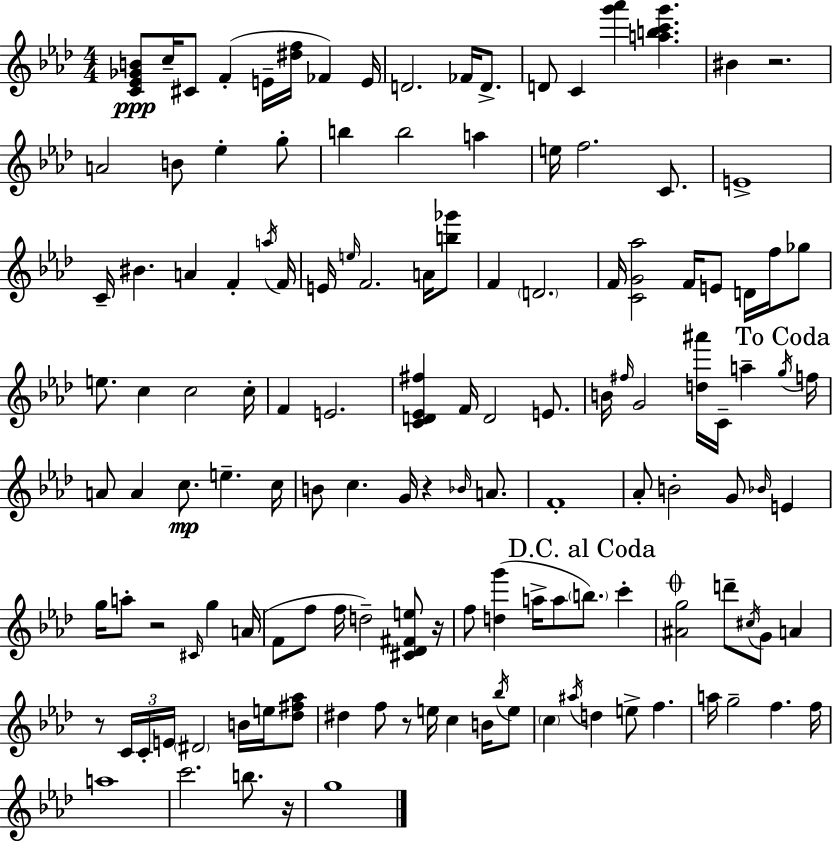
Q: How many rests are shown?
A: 7